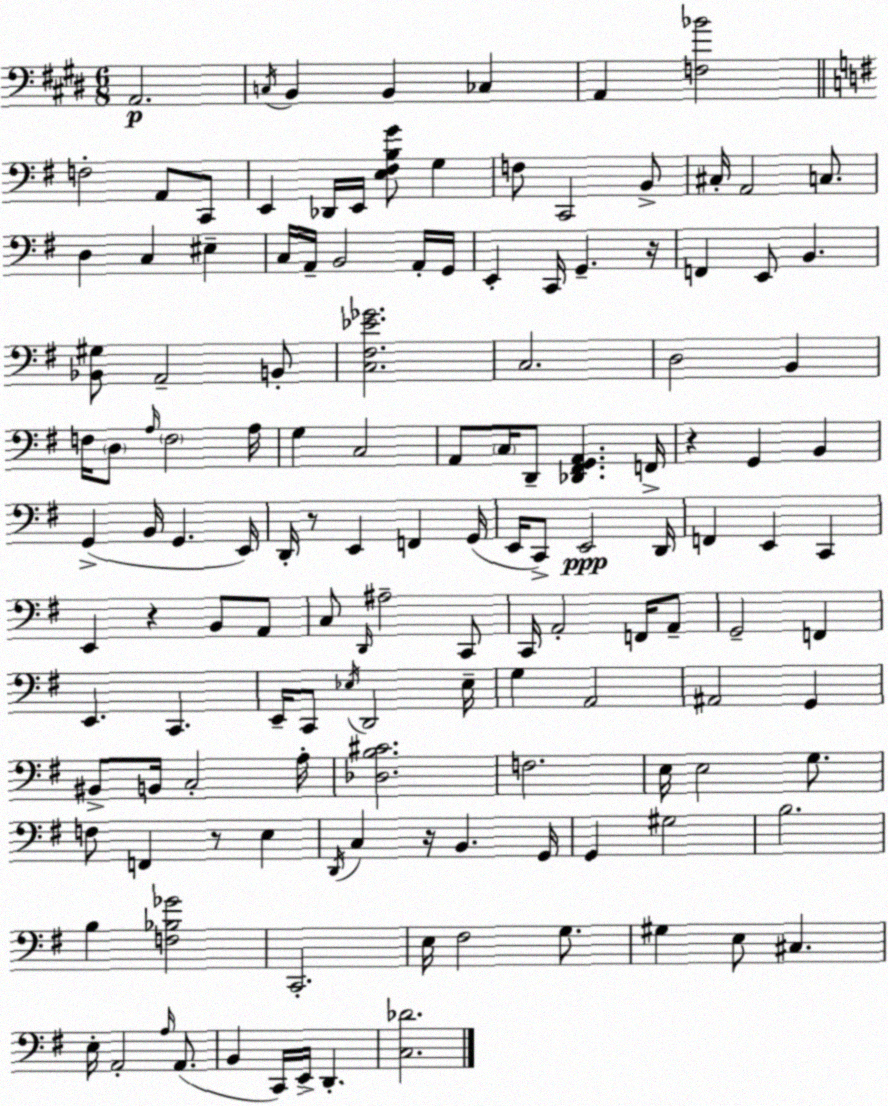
X:1
T:
M:6/8
L:1/8
K:E clef=bass
!p!A,,6 | {/=C,/2} B,,2 B,,2 _C,2 | A,,2 [=F,_B]4 ||
K:G clef=bass
.=F,4 A,, C,, | E,,2 _D,,/2 E,,/2 [E,F,B,G] G,2 | =F, C,,4 !accent!B,, | .^C,/2 A,,4 =C,3/2 |
D,2 C,2 !tenuto!^E,2 | C,/2 !tenuto!A,,/2 B,,4 .A,,/2 G,,/2 | .E,,2 C,,/2 !tenuto!G,,3 z/2 | =F,,2 E,, B,,3 |
[_B,,^G,] !tenuto!A,,4 .=B,, | [C,F,_E_G]6 | C,6 | D,4 B,,2 |
=F,/2 D, {A,/2} =F,4 A,/2 | G,2 C,4 | A,, C,/2 !tenuto!D,, [_D,,F,,G,,A,,]3 !accent!=F,,/2 | z2 G,,2 B,,2 |
(!accent!G,,2 B,,/2 G,,3 E,,/2) | .D,,/2 z E,,2 =F,,2 (G,,/2 | E,,/2 !accent!C,,) !ppp!E,,4 D,,/2 | =F,,2 E,,2 C,,2 |
E,,2 z2 B,, A,, | C, {D,,/2} !tenuto!^A,4 C,, | C,,/2 .A,,4 =F,,/2 !tenuto!A,, | !tenuto!G,,4 =F,,2 |
E,,3 C,,3 | !tenuto!E,,/2 C,, {/_E,/2} D,,4 !tenuto!_E,/2 | G,2 A,,4 | ^A,,4 G,,2 |
!accent!^B,, =B,,/2 .C,4 .A,/2 | [_D,B,^C]6 | =F,6 | E,/2 E,4 G,3/2 |
=F, =F,,2 z E,2 | {/D,,/2} C,2 z/2 B,,3 G,,/2 | G,,2 ^G,4 | B,6 |
B,2 [=F,_B,_G]4 | .C,,6 | E,/2 F,4 G,3/2 | ^G,2 E, ^C,3 |
.E,/2 .A,,4 {A,/2} (A,,3/2 | B,,2 C,,/2) !accent!E,,/2 .D,,3 | [C,_D]6 |]